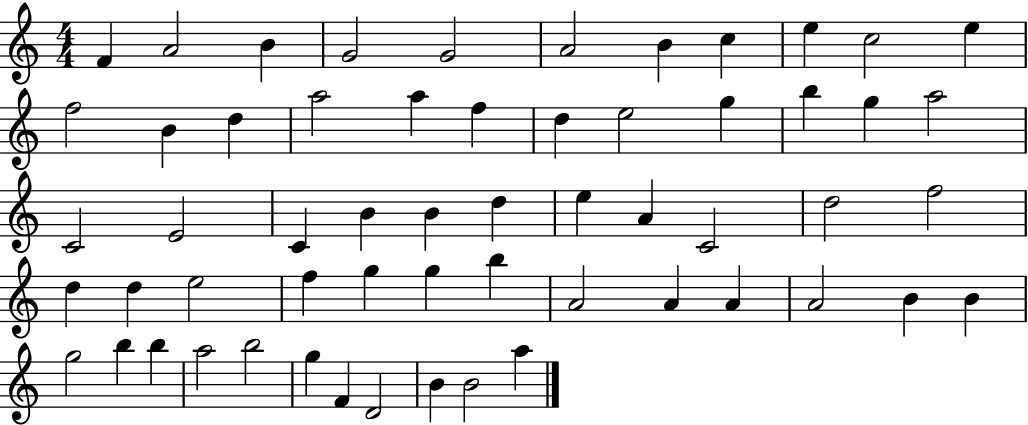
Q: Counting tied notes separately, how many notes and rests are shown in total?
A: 58